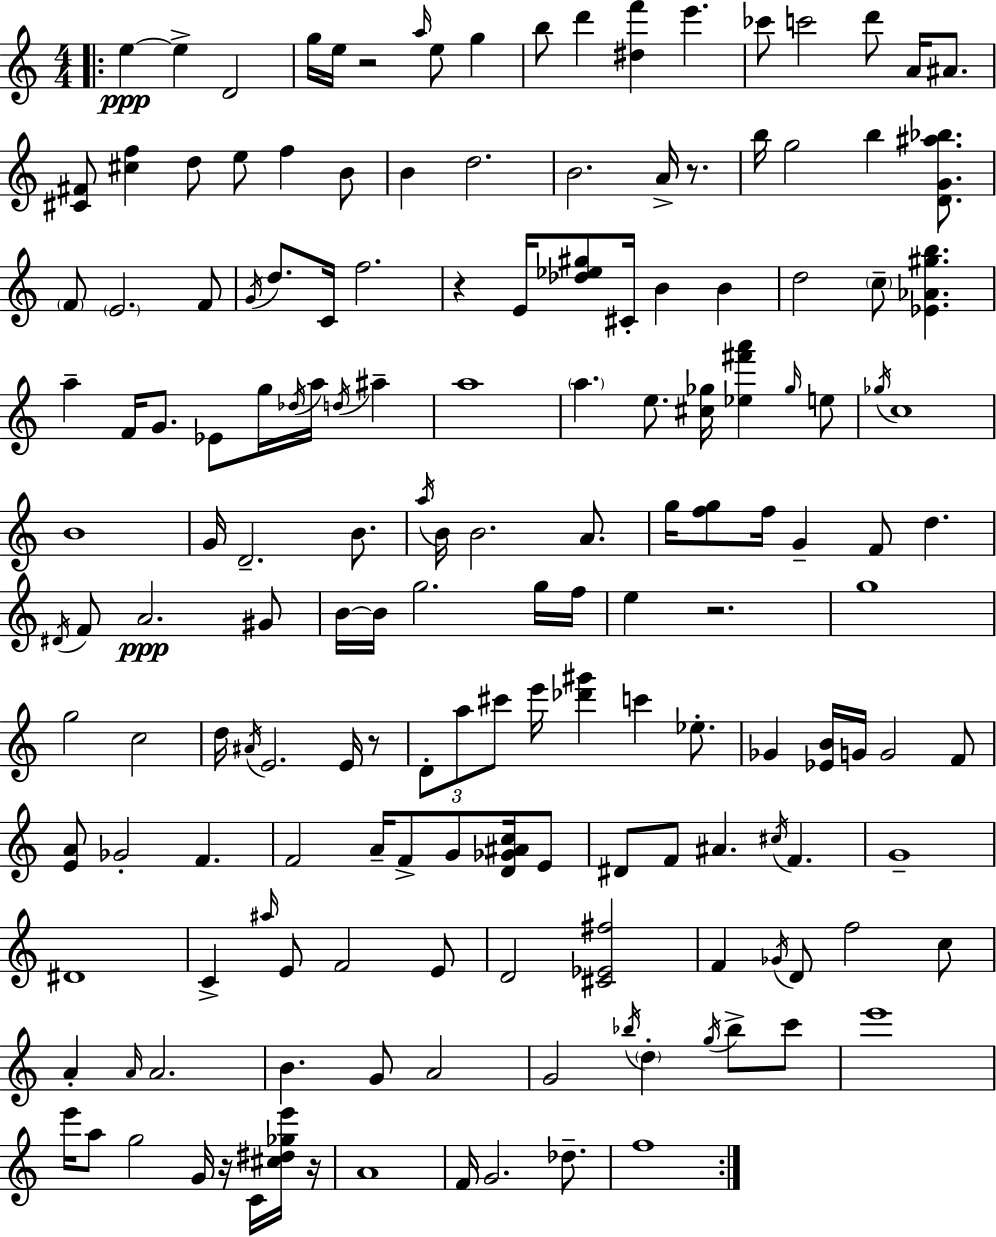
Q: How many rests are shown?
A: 7